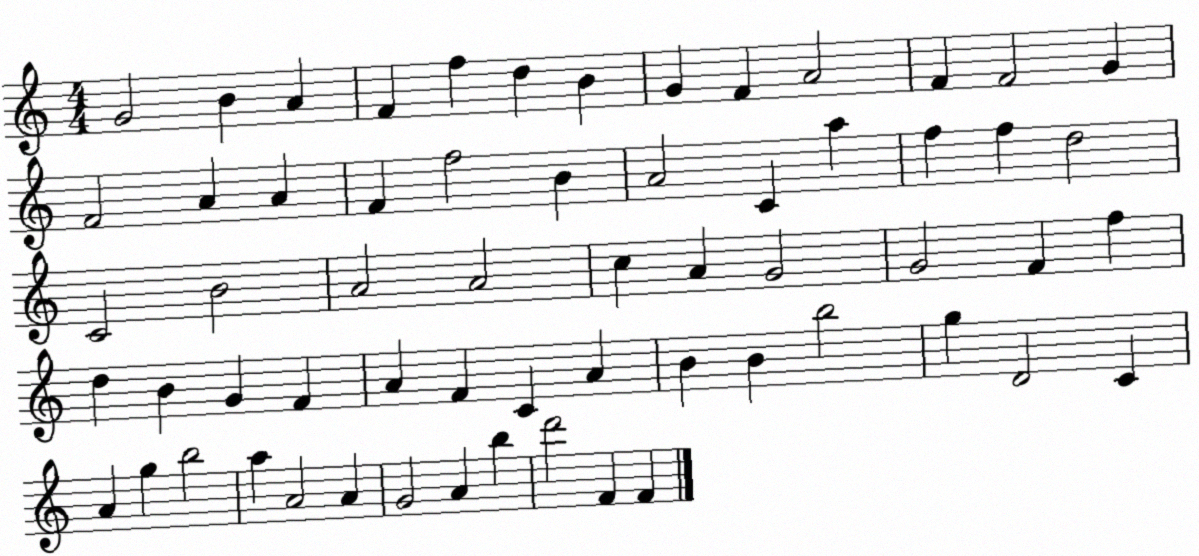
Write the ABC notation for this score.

X:1
T:
M:4/4
L:1/8
K:C
G4 B2 A2 | F2 f2 d2 B2 | G2 F2 A4 | F2 F4 G2 |
F4 A2 A2 | F2 f4 B2 | A4 C2 a2 | f2 f2 d4 |
C4 B4 | A4 A4 | c2 A2 G4 | G4 F2 f2 |
d2 B2 G2 F2 | A2 F2 C2 A2 | B2 B2 b4 | g2 D4 C2 |
A2 g2 b4 | a2 A4 A2 | G4 A2 b2 | d'4 F2 F2 |]